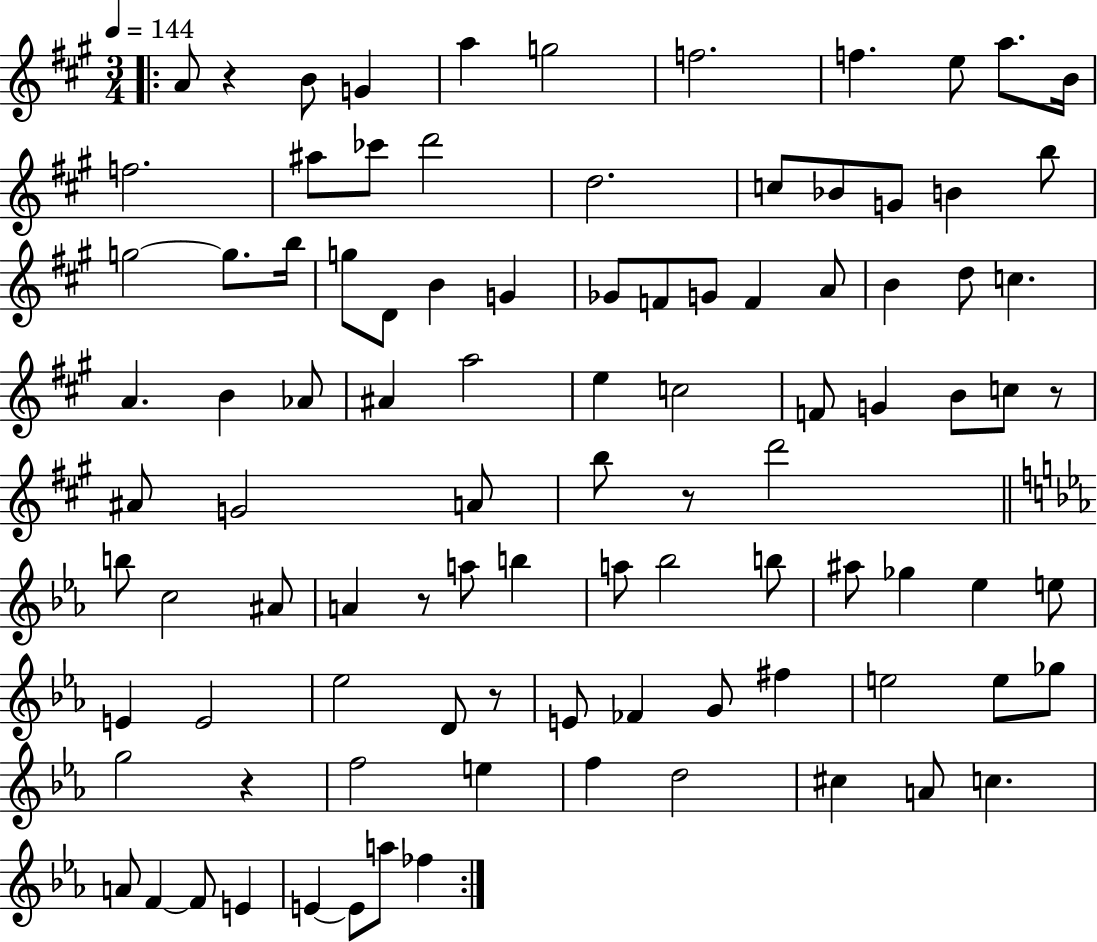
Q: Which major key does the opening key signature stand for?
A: A major